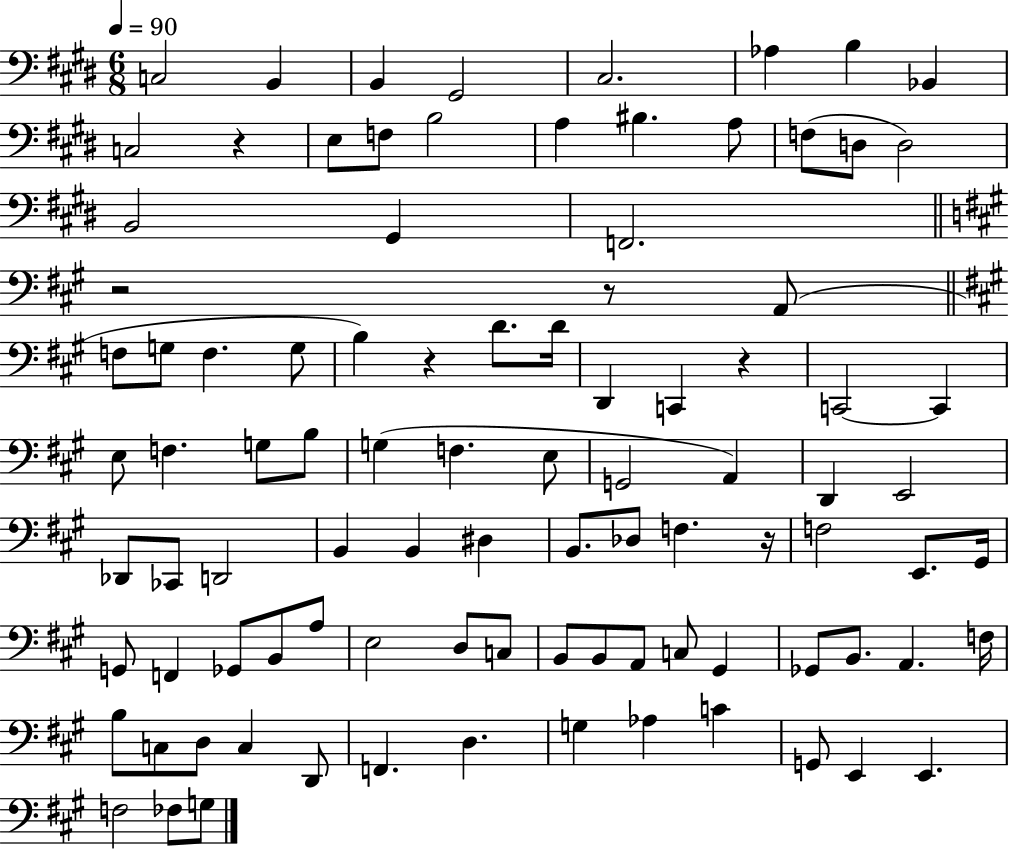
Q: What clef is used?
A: bass